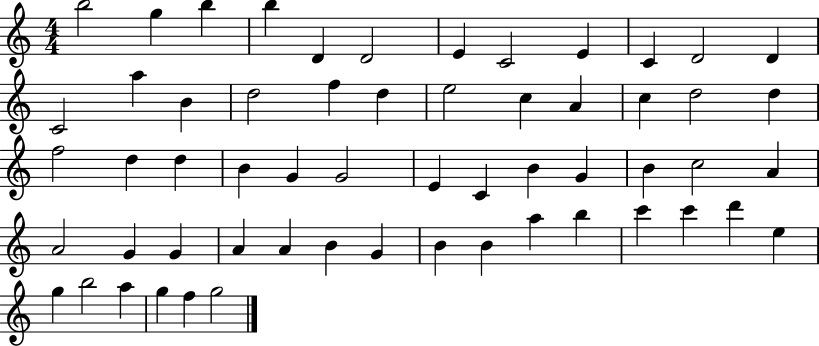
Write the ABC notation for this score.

X:1
T:
M:4/4
L:1/8
K:C
b4 g2 b2 | b2 D2 D4 | E2 C4 E2 | C2 D4 D2 |
C4 a2 B2 | d4 f2 d2 | e4 c2 A2 | c2 d4 d2 |
f4 d2 d2 | B2 G2 G4 | E2 C2 B2 G2 | B2 c4 A2 |
A4 G2 G2 | A2 A2 B2 G2 | B2 B2 a2 b2 | c'2 c'2 d'2 e2 |
g2 b4 a2 | g2 f2 g4 |]